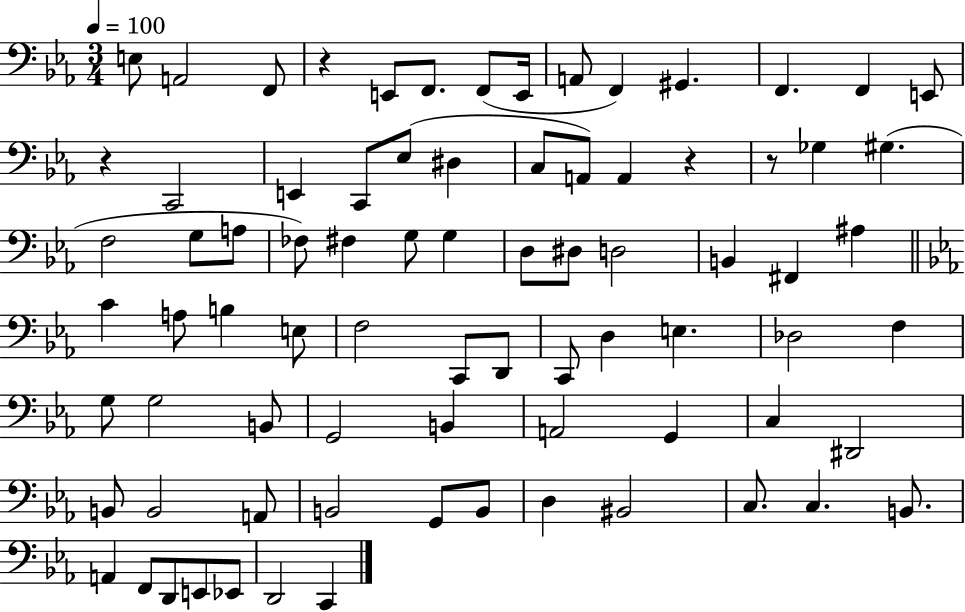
X:1
T:
M:3/4
L:1/8
Q:1/4=100
K:Eb clef=bass
=E, =A,,4 F,, | z2 =E,, F,,3/2 (F,, =E,,/2 | =A,, F,,2) ^G,,3 | F,,3 F,,2 =E,, |
z2 C,,4 | =E,,2 C,, (_E, ^D,2 | C, =A,,) =A,,2 z2 | z _G,2 (^G,3 |
F,4 G, =A, | _F,) ^F,2 G, G,2 | D, ^D, =D,4 | =B,,2 ^F,,2 ^A,2 ||
K:Eb clef=bass
C2 =A, =B,2 =E, | F,4 C,, D,, | C,, D,2 =E,3 | _D,4 F,2 |
G, G,4 =B,, | G,,4 =B,,2 | =A,,4 G,,2 | C,2 ^D,,4 |
=B,, =B,,4 =A,, | =B,,4 G,, =B,, | D,2 ^B,,4 | C,3/2 C,3 =B,,3/2 |
=A,,2 F,, D,, =E,, _E,, | D,,4 C,,2 |]